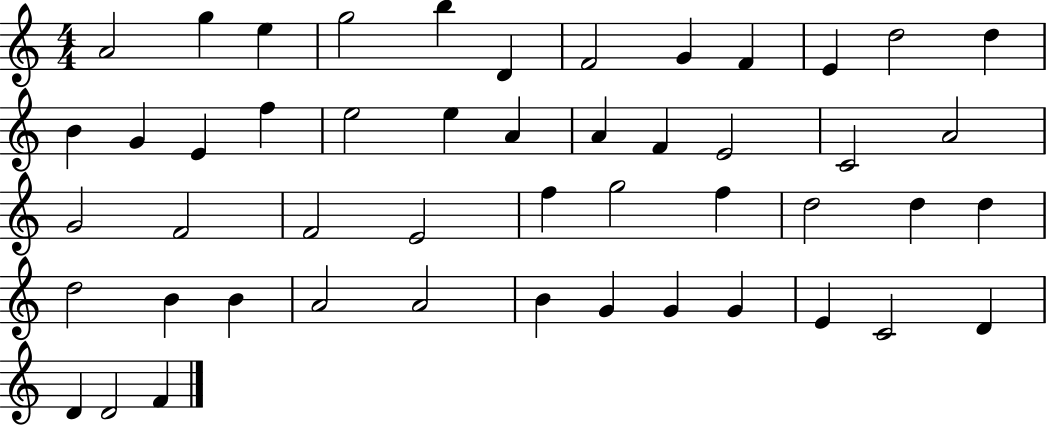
X:1
T:
M:4/4
L:1/8
K:C
A4 g2 e2 | g4 b2 D2 | F4 G2 F2 | E2 d4 d2 |
B2 G2 E2 f2 | e4 e2 A2 | A2 F2 E4 | C4 A4 |
G4 F4 | F4 E4 | f2 g4 f2 | d4 d2 d2 |
d4 B2 B2 | A4 A4 | B2 G2 G2 G2 | E2 C4 D2 |
D2 D4 F2 |]